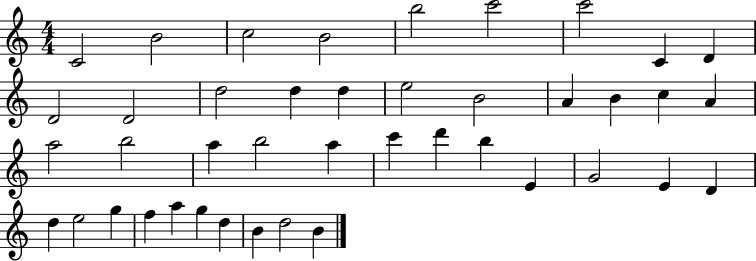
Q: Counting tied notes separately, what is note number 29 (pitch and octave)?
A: E4